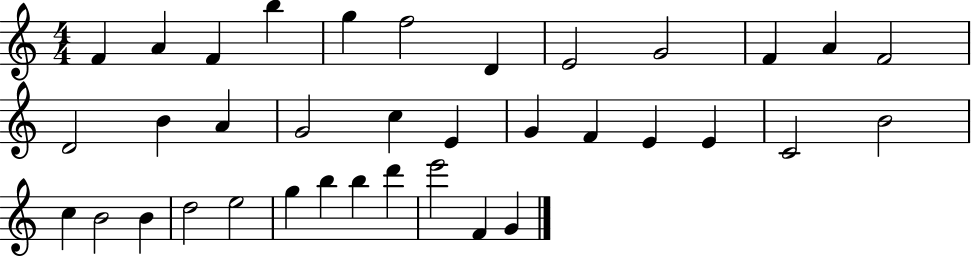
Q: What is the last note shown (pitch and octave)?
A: G4